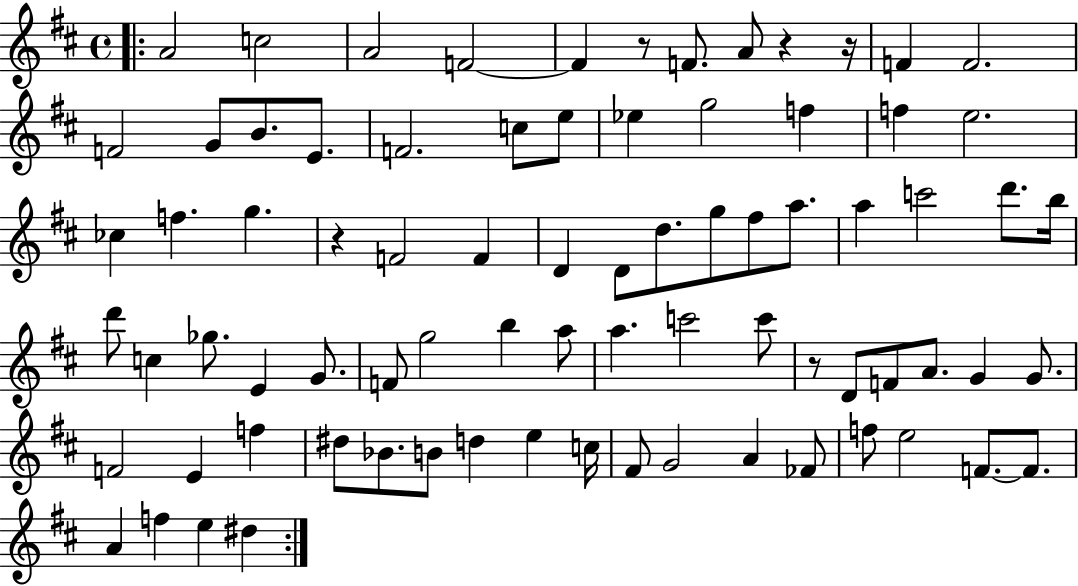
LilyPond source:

{
  \clef treble
  \time 4/4
  \defaultTimeSignature
  \key d \major
  \repeat volta 2 { \bar ".|:" a'2 c''2 | a'2 f'2~ | f'4 r8 f'8. a'8 r4 r16 | f'4 f'2. | \break f'2 g'8 b'8. e'8. | f'2. c''8 e''8 | ees''4 g''2 f''4 | f''4 e''2. | \break ces''4 f''4. g''4. | r4 f'2 f'4 | d'4 d'8 d''8. g''8 fis''8 a''8. | a''4 c'''2 d'''8. b''16 | \break d'''8 c''4 ges''8. e'4 g'8. | f'8 g''2 b''4 a''8 | a''4. c'''2 c'''8 | r8 d'8 f'8 a'8. g'4 g'8. | \break f'2 e'4 f''4 | dis''8 bes'8. b'8 d''4 e''4 c''16 | fis'8 g'2 a'4 fes'8 | f''8 e''2 f'8.~ f'8. | \break a'4 f''4 e''4 dis''4 | }
}